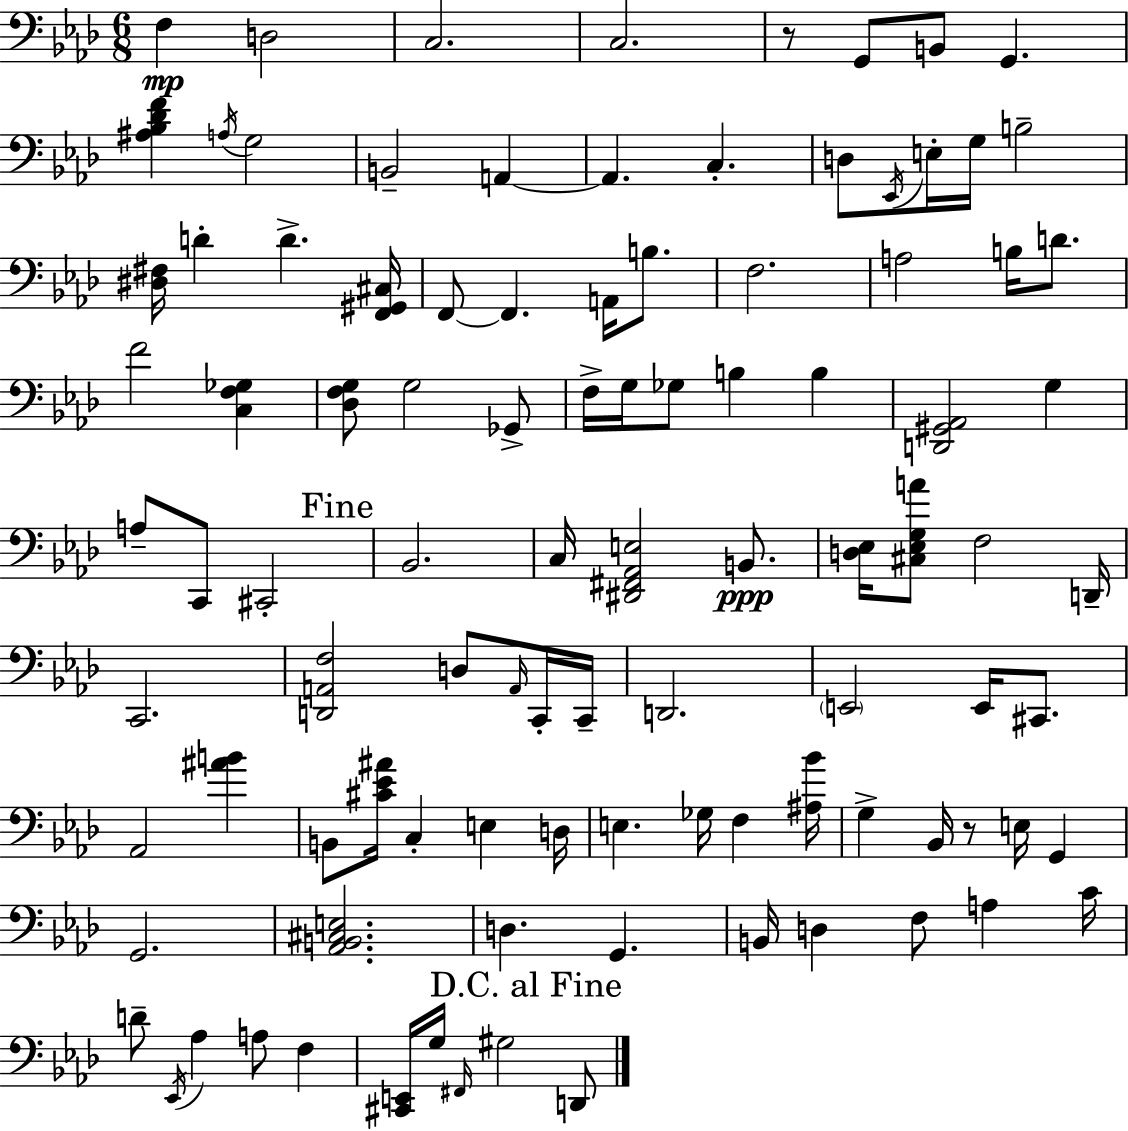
X:1
T:
M:6/8
L:1/8
K:Ab clef=bass
!mp!F,2 =D,4 | C,6 | C,6 | z G,, =B,, G,,3 |
[^A,B,DF]2 {/=A,/2} G,4 | !tenuto!=B,,4 =A,,2- | =A,,3 .C,3 | =D, {/E,,/2} .=E,/2 G,/2 !tenuto!=B,4 |
[^D,^F,]/2 .=D2 !accent!=D3 [=F,,^G,,^C,]/2 | F,,- F,,3 =A,,/2 =B,3/2 | F,6 | =A,4 =B,/2 =D3/2 |
F4 [C,F,_G,]2 | [D,F,G,] G,4 !accent!_G,, | !accent!F,/2 G,/2 _G, =B,2 =B,2 | [=D,,^G,,A,,]4 =G,2 |
!tenuto!=A, C,, .^C,,4 "^Fine"| B,,6 | C,/2 [^D,,^F,,A,,=E,]4 !ppp!=B,,3/2 | [=D,E,]/2 [^C,E,G,=A] F,4 !tenuto!=D,,/2 |
C,,6 | [=D,,=A,,F,]4 =D, {=A,,/2} .C,,/2 !tenuto!C,,/2 | =D,,6 | =E,,4 =E,,/2 ^C,,3/2 |
A,,4 [^A=B]2 | =B,, [^CE^A]/2 .=C,2 =E,2 =D,/2 | =E,3 _G,/2 F,2 [^A,B]/2 | !accent!G,2 B,,/2 z =E,/2 G,,2 |
G,,6 | [A,,=B,,^C,=E,]6 | =D,3 G,,3 | =B,,/2 =D,2 F, =A,2 C/2 |
!tenuto!=D {/E,,/2} A,2 =A, F,2 | [^C,,=E,,]/2 G,/2 {^F,,/2} ^G,4 =D,, "^D.C. al Fine"|]